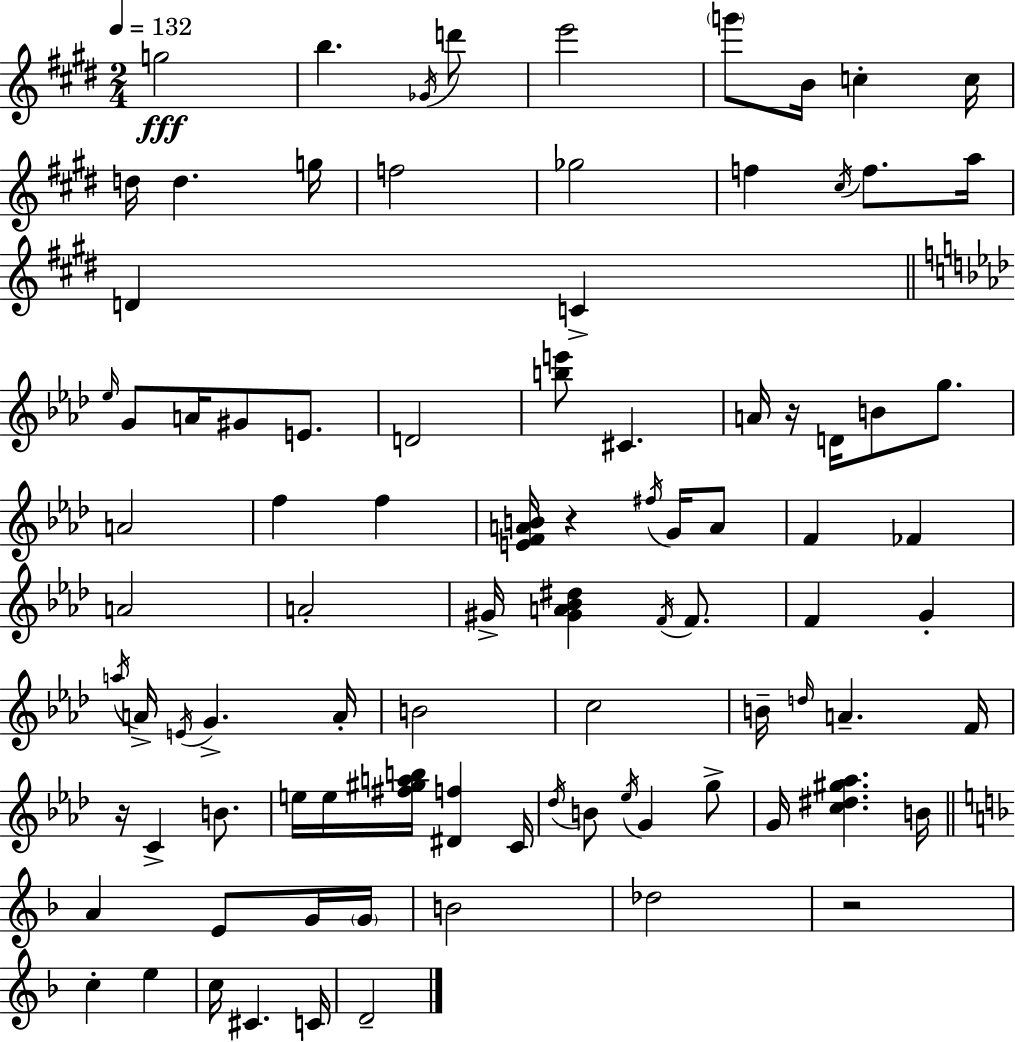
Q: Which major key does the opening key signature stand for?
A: E major